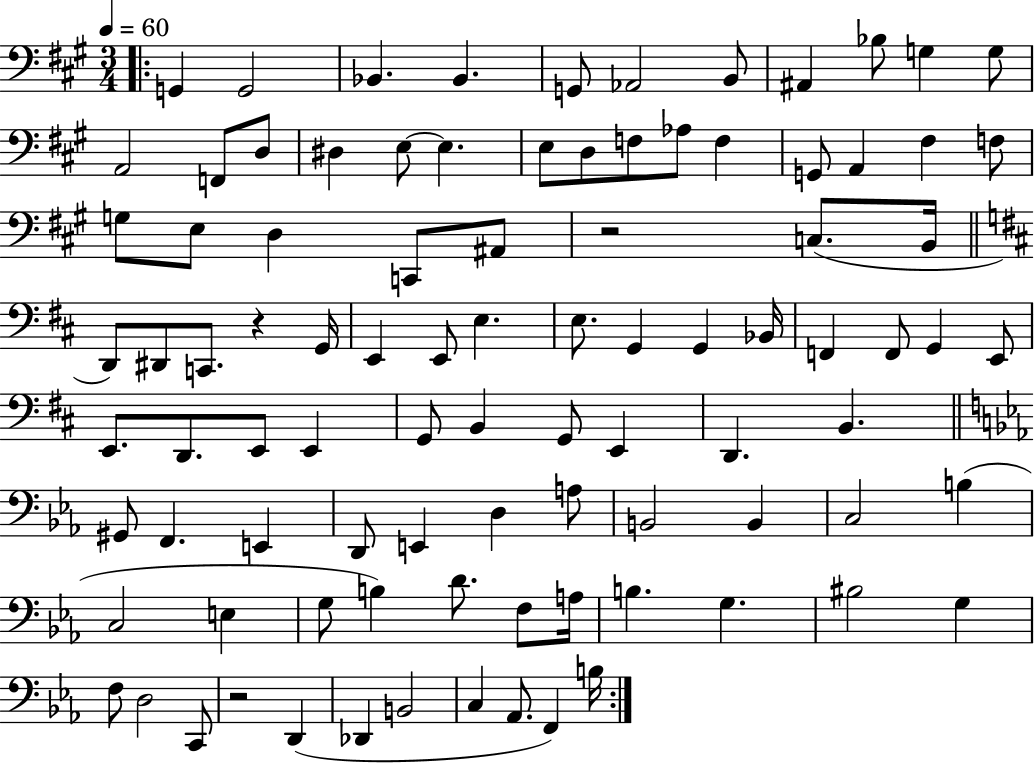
G2/q G2/h Bb2/q. Bb2/q. G2/e Ab2/h B2/e A#2/q Bb3/e G3/q G3/e A2/h F2/e D3/e D#3/q E3/e E3/q. E3/e D3/e F3/e Ab3/e F3/q G2/e A2/q F#3/q F3/e G3/e E3/e D3/q C2/e A#2/e R/h C3/e. B2/s D2/e D#2/e C2/e. R/q G2/s E2/q E2/e E3/q. E3/e. G2/q G2/q Bb2/s F2/q F2/e G2/q E2/e E2/e. D2/e. E2/e E2/q G2/e B2/q G2/e E2/q D2/q. B2/q. G#2/e F2/q. E2/q D2/e E2/q D3/q A3/e B2/h B2/q C3/h B3/q C3/h E3/q G3/e B3/q D4/e. F3/e A3/s B3/q. G3/q. B#3/h G3/q F3/e D3/h C2/e R/h D2/q Db2/q B2/h C3/q Ab2/e. F2/q B3/s